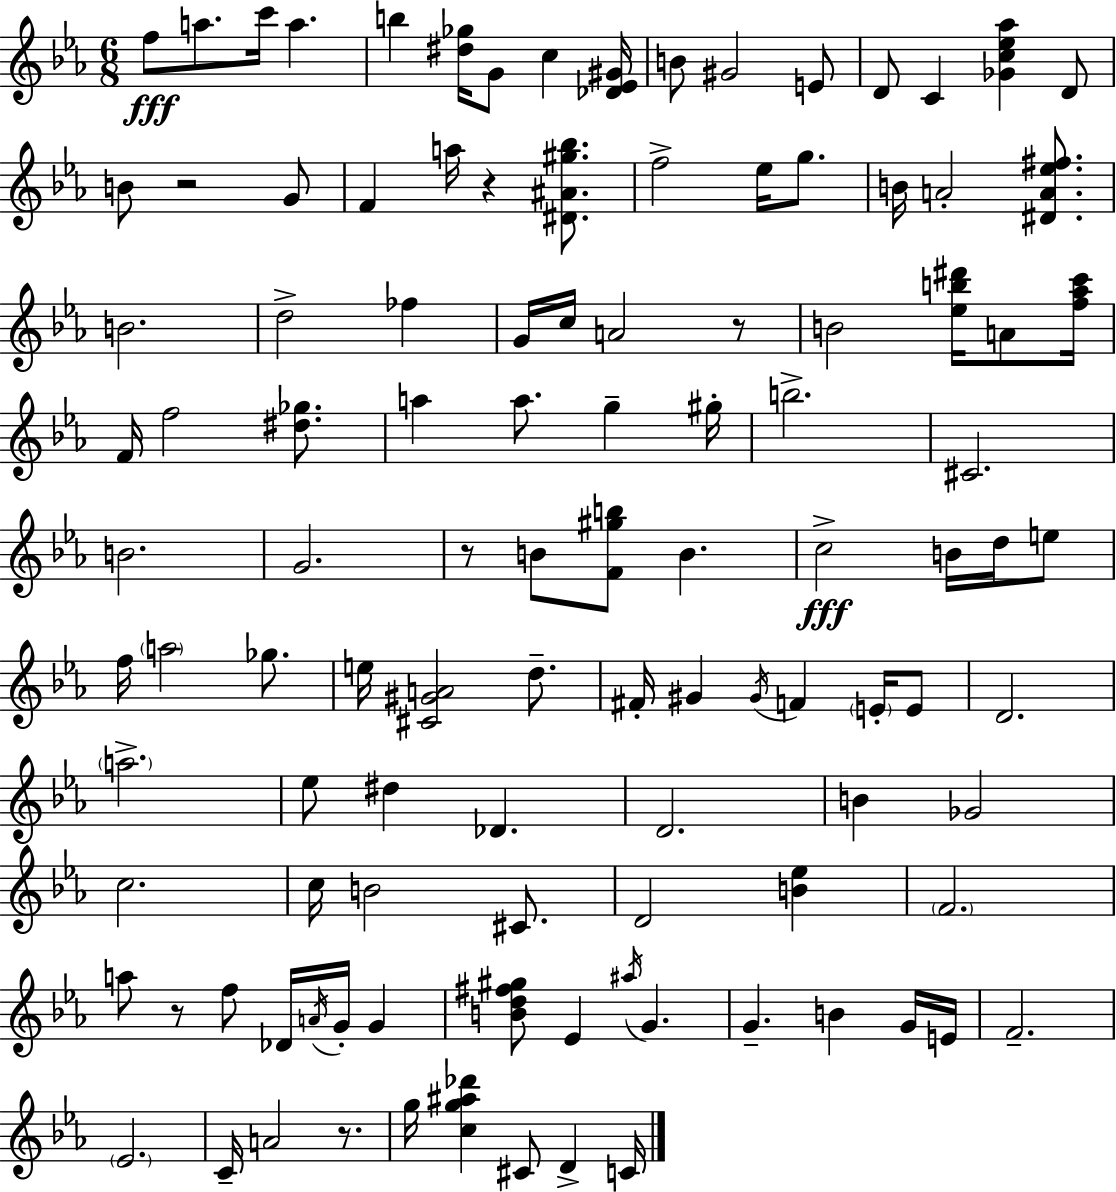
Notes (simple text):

F5/e A5/e. C6/s A5/q. B5/q [D#5,Gb5]/s G4/e C5/q [Db4,Eb4,G#4]/s B4/e G#4/h E4/e D4/e C4/q [Gb4,C5,Eb5,Ab5]/q D4/e B4/e R/h G4/e F4/q A5/s R/q [D#4,A#4,G#5,Bb5]/e. F5/h Eb5/s G5/e. B4/s A4/h [D#4,A4,Eb5,F#5]/e. B4/h. D5/h Fb5/q G4/s C5/s A4/h R/e B4/h [Eb5,B5,D#6]/s A4/e [F5,Ab5,C6]/s F4/s F5/h [D#5,Gb5]/e. A5/q A5/e. G5/q G#5/s B5/h. C#4/h. B4/h. G4/h. R/e B4/e [F4,G#5,B5]/e B4/q. C5/h B4/s D5/s E5/e F5/s A5/h Gb5/e. E5/s [C#4,G#4,A4]/h D5/e. F#4/s G#4/q {G#4/s} F4/q E4/s E4/e D4/h. A5/h. Eb5/e D#5/q Db4/q. D4/h. B4/q Gb4/h C5/h. C5/s B4/h C#4/e. D4/h [B4,Eb5]/q F4/h. A5/e R/e F5/e Db4/s {A4/s} G4/s G4/q [B4,D5,F#5,G#5]/e Eb4/q {A#5/s} G4/q. G4/q. B4/q G4/s E4/s F4/h. Eb4/h. C4/s A4/h R/e. G5/s [C5,G5,A#5,Db6]/q C#4/e D4/q C4/s